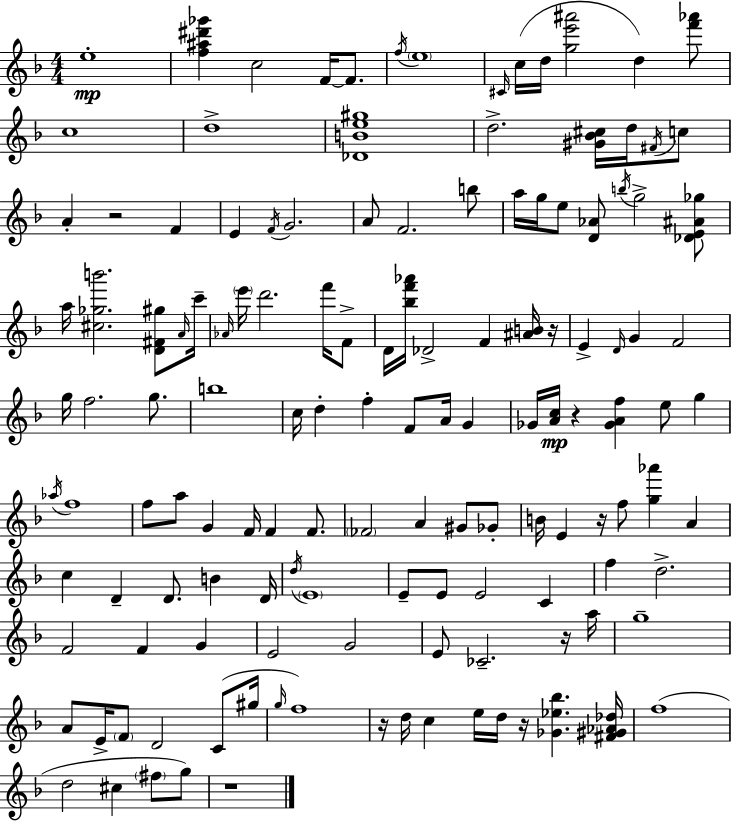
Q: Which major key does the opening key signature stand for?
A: F major